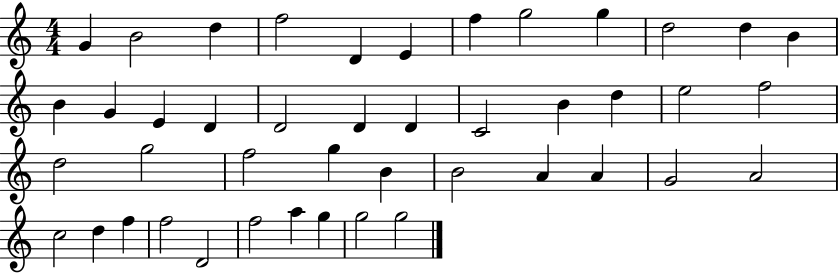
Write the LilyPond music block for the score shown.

{
  \clef treble
  \numericTimeSignature
  \time 4/4
  \key c \major
  g'4 b'2 d''4 | f''2 d'4 e'4 | f''4 g''2 g''4 | d''2 d''4 b'4 | \break b'4 g'4 e'4 d'4 | d'2 d'4 d'4 | c'2 b'4 d''4 | e''2 f''2 | \break d''2 g''2 | f''2 g''4 b'4 | b'2 a'4 a'4 | g'2 a'2 | \break c''2 d''4 f''4 | f''2 d'2 | f''2 a''4 g''4 | g''2 g''2 | \break \bar "|."
}